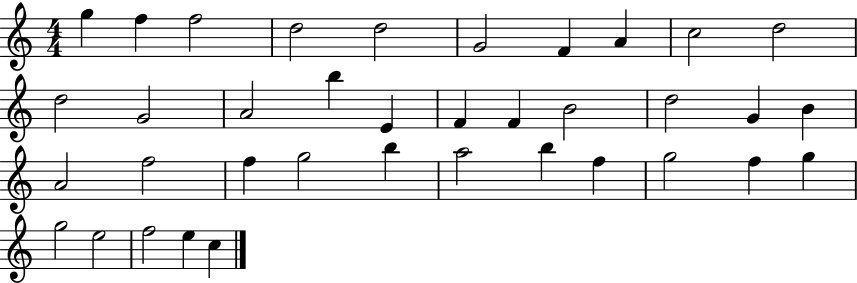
G5/q F5/q F5/h D5/h D5/h G4/h F4/q A4/q C5/h D5/h D5/h G4/h A4/h B5/q E4/q F4/q F4/q B4/h D5/h G4/q B4/q A4/h F5/h F5/q G5/h B5/q A5/h B5/q F5/q G5/h F5/q G5/q G5/h E5/h F5/h E5/q C5/q